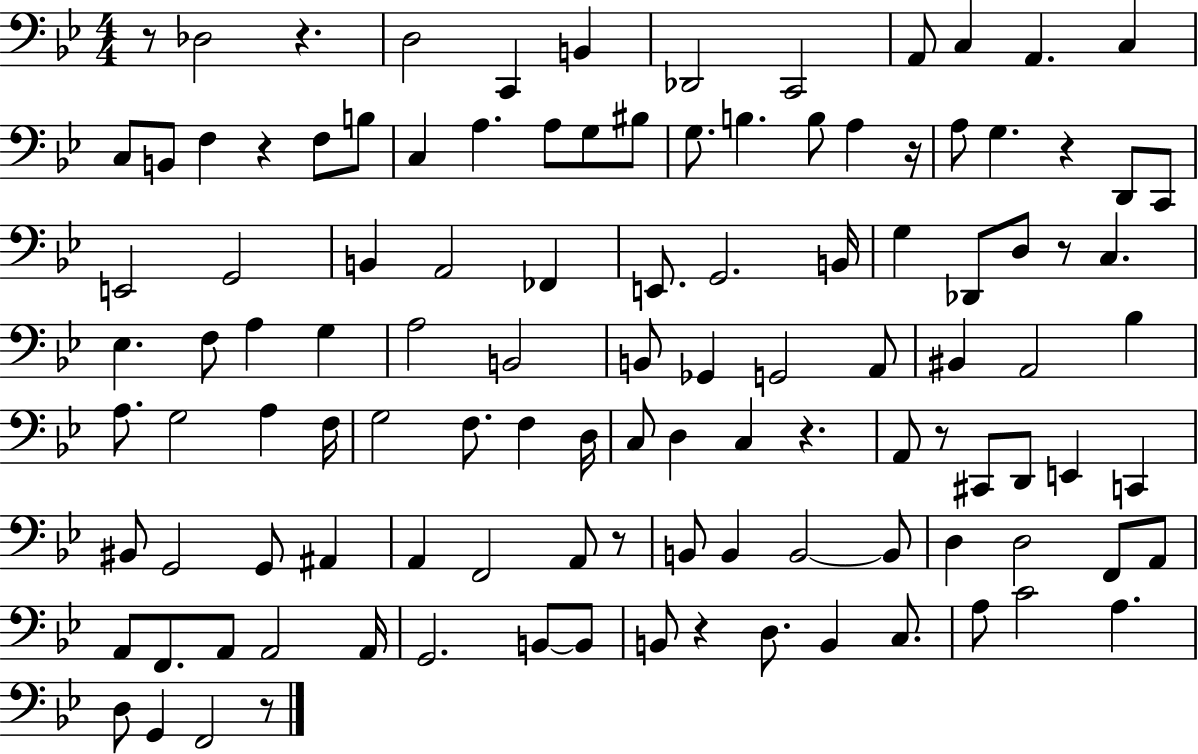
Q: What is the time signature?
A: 4/4